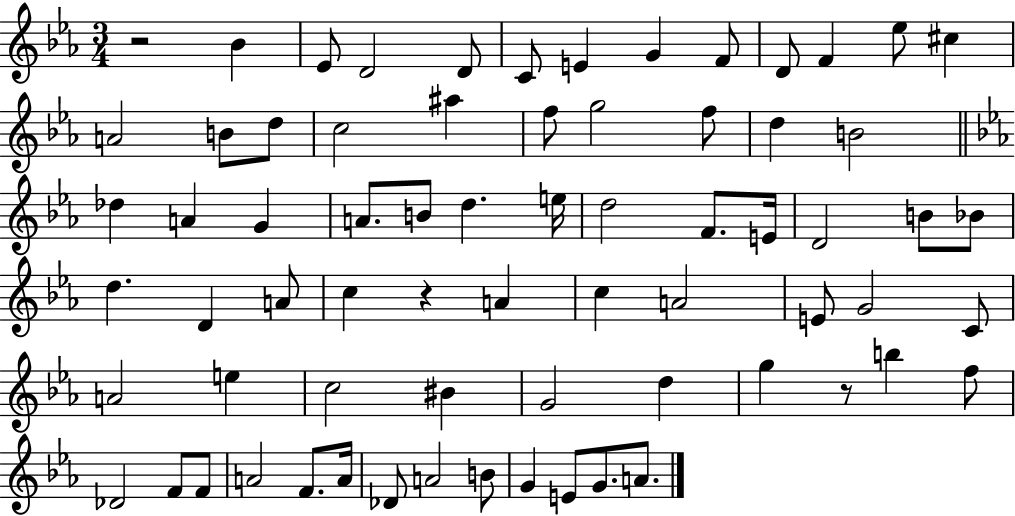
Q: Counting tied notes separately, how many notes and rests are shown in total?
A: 70